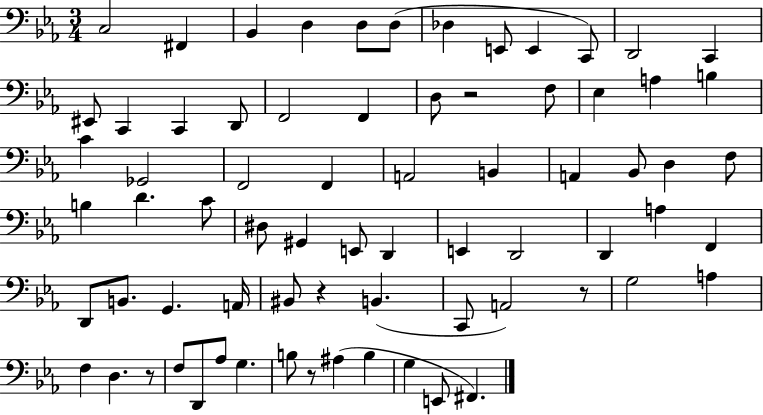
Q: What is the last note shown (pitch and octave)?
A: F#2